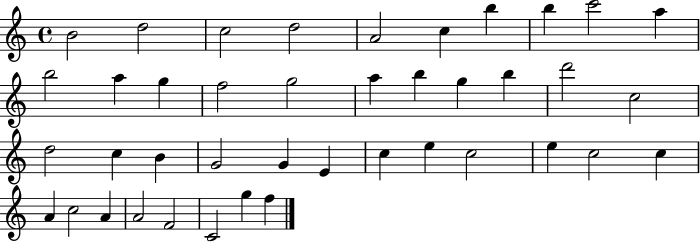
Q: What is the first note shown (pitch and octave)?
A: B4